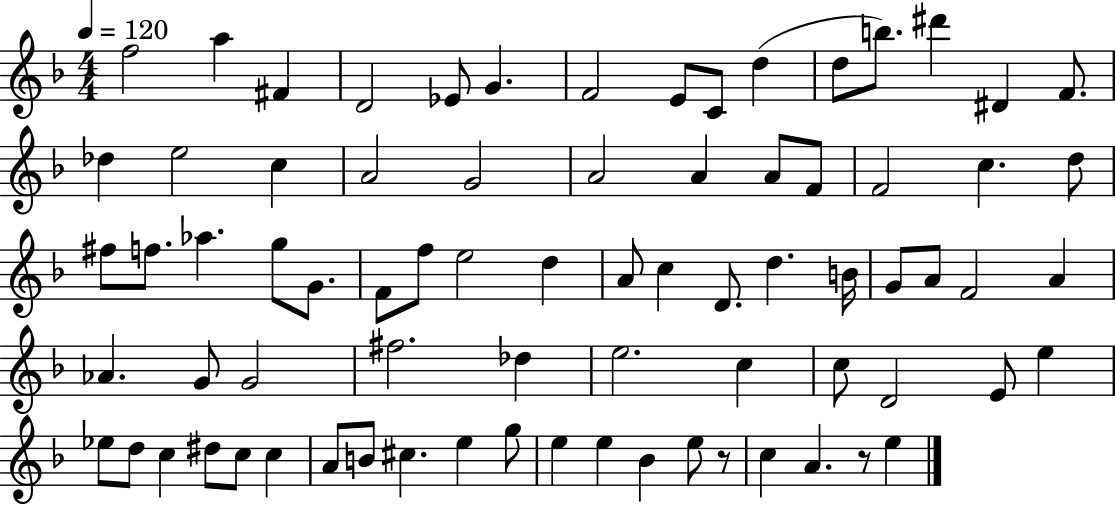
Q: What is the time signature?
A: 4/4